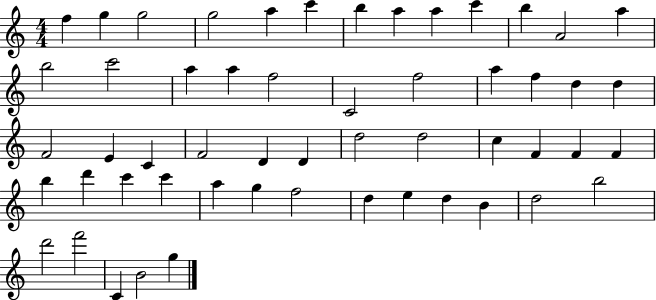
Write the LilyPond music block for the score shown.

{
  \clef treble
  \numericTimeSignature
  \time 4/4
  \key c \major
  f''4 g''4 g''2 | g''2 a''4 c'''4 | b''4 a''4 a''4 c'''4 | b''4 a'2 a''4 | \break b''2 c'''2 | a''4 a''4 f''2 | c'2 f''2 | a''4 f''4 d''4 d''4 | \break f'2 e'4 c'4 | f'2 d'4 d'4 | d''2 d''2 | c''4 f'4 f'4 f'4 | \break b''4 d'''4 c'''4 c'''4 | a''4 g''4 f''2 | d''4 e''4 d''4 b'4 | d''2 b''2 | \break d'''2 f'''2 | c'4 b'2 g''4 | \bar "|."
}